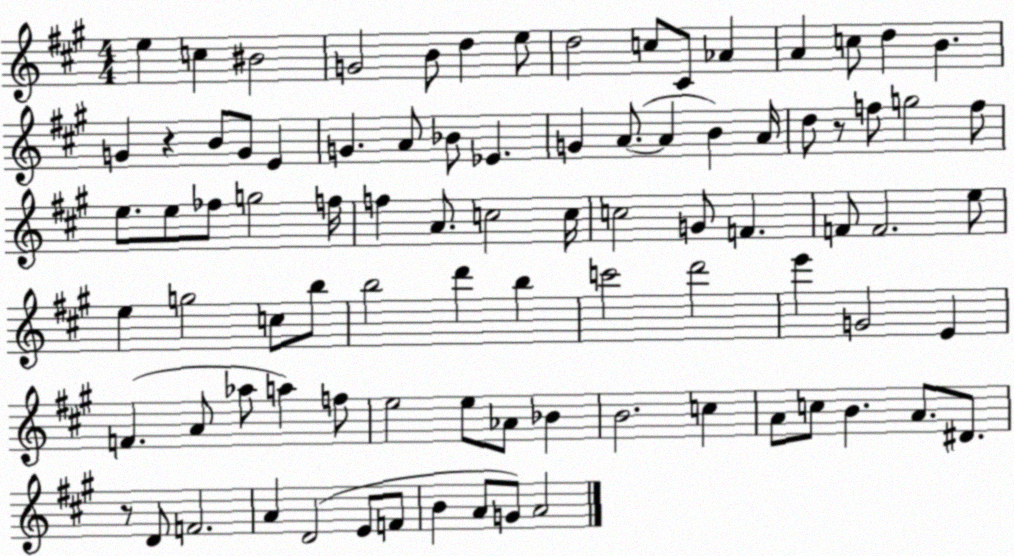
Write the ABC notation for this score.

X:1
T:
M:4/4
L:1/8
K:A
e2 =c2 ^B4 | =G4 B d2 e | d4 =c ^C _A2 | A2 =c d2 B3 |
=G2 z2 B =G E2 | =G3 A _B _E3 | =G2 (A3/2- A2 B2) A/2 | d z =f =g4 =f |
e3/2 e _f =g4 =f/2 | =f2 A3/2 =c4 =c/2 | =c4 =G =F3 | =F =F6 e |
e2 =g4 =c b | b4 d'2 b2 | =c'4 d'4 | e'2 =G4 E2 |
(=F3 A _a =a2) =f | e4 e _A _B2 | B6 =c2 | A =c B3 A3/2 ^D3/2 |
z D =F6 | A2 (D4 E =F | B2 A =G) A4 |]